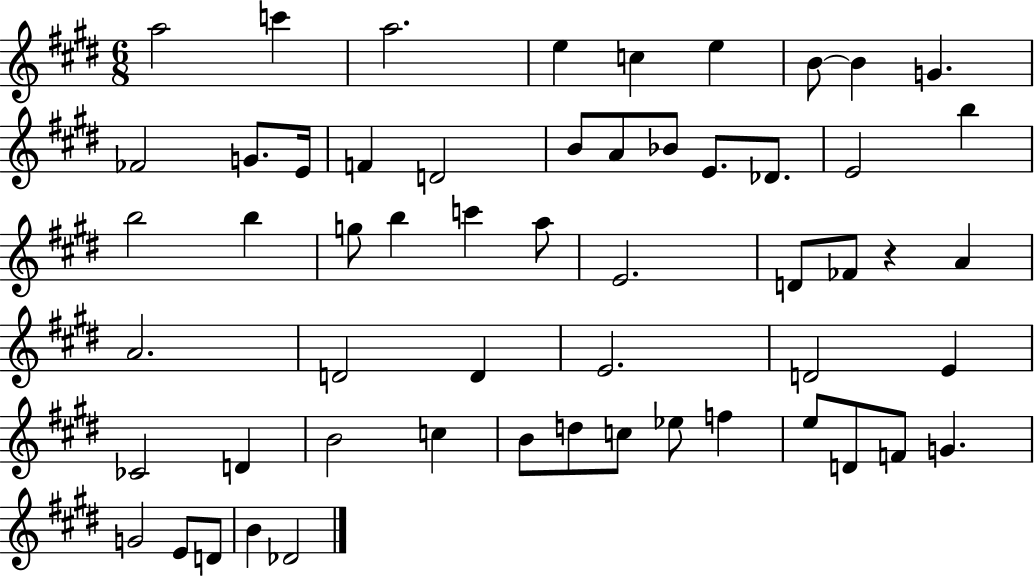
X:1
T:
M:6/8
L:1/8
K:E
a4 =c'2 | a6 | e2 =c2 e2 | B- B2 =G3 |
_F4 =G3/2 E/2 | =F2 =D4 | B A _B E3/2 _D3/2 | E4 b2 |
b4 b2 | =g b2 =c'2 a | E6 | =D _F z2 A2 |
A6 | =D4 =D2 | E6 | =D4 E2 |
_C4 =D2 | B4 =c2 | B =d =c _e =f2 | e =D =F =G3 |
=G4 E =D | B2 _D4 |]